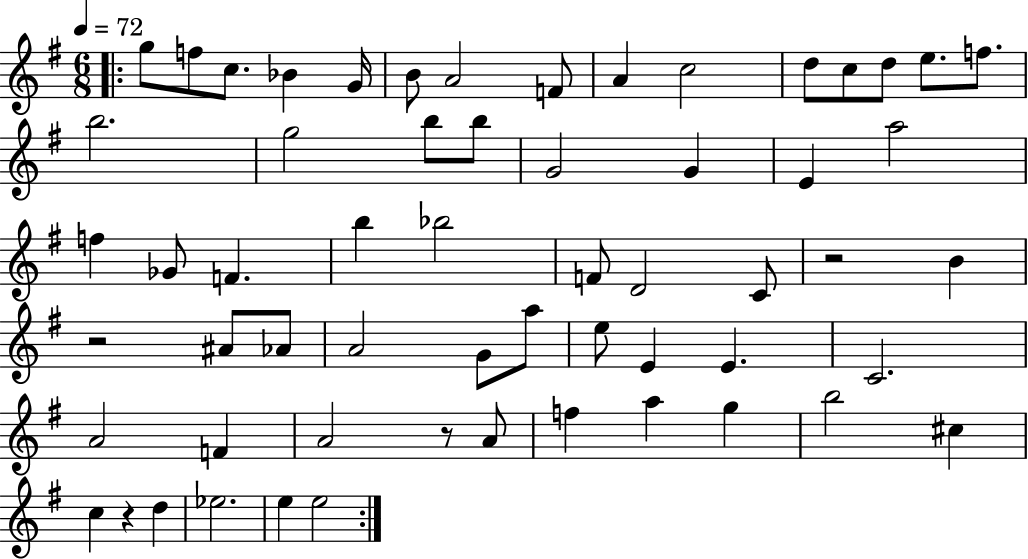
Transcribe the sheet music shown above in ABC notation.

X:1
T:
M:6/8
L:1/8
Q:1/4=72
K:G
|: g =f c3/2 _B2 G/2 | B A4 =F | A2 c4 | d c d e3/2 =f3/2 |
b6 | g4 b b | G4 G2 | E2 a4 |
=f2 _G =F3 | b2 _b4 | =F D4 C | z4 B2 |
z4 ^A _A | A4 G a | e E2 E3 | C6 |
A4 =F2 | A4 z A | =f2 a2 g2 | b4 ^c2 |
c2 z2 d2 | _e6 | e2 e4 :|